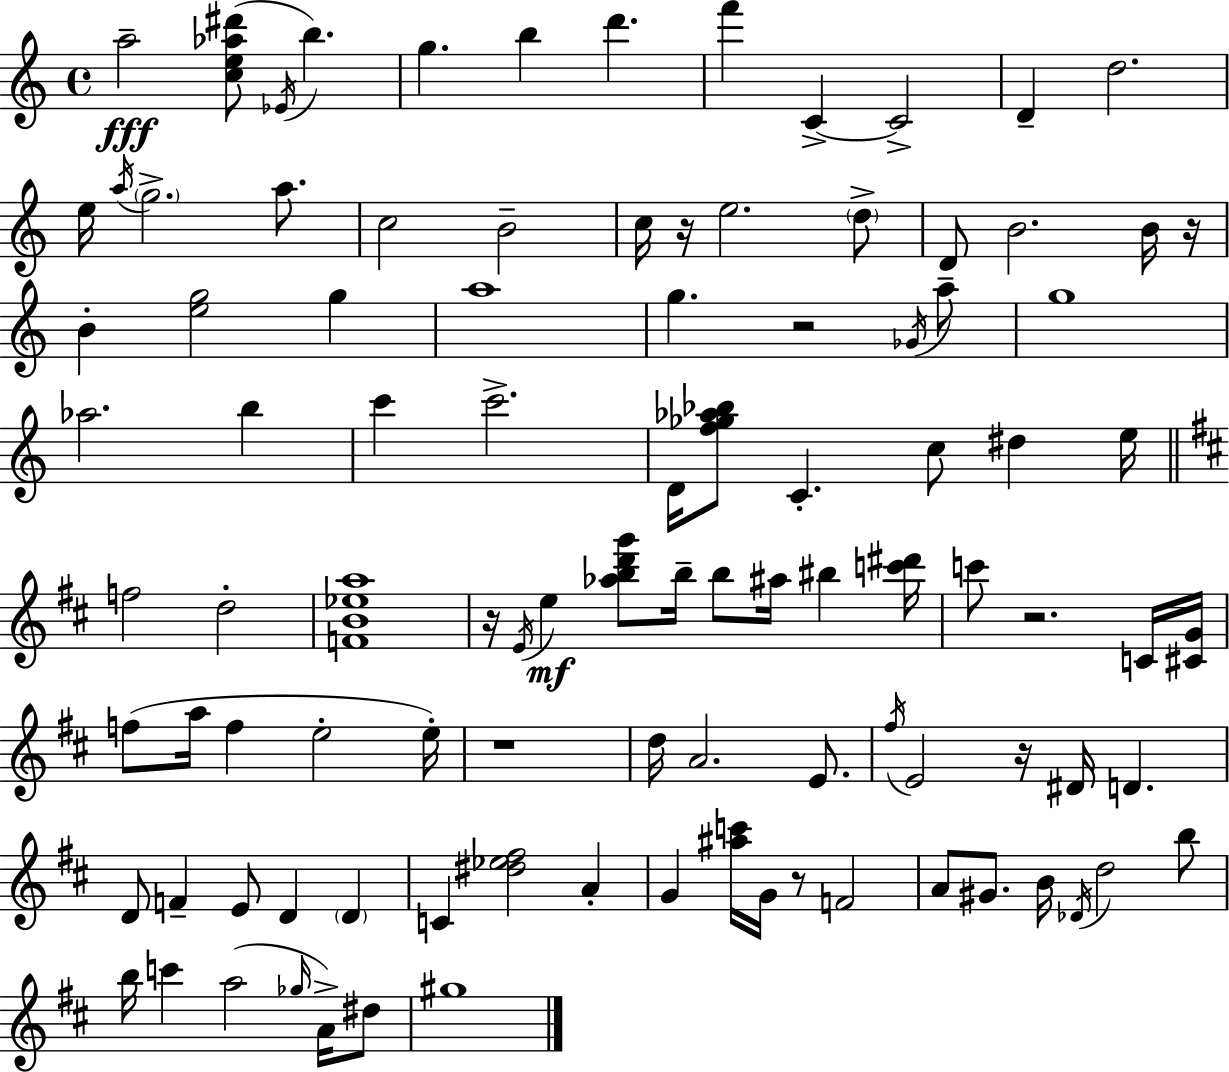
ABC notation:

X:1
T:
M:C
L:1/8
K:Am
!fff!!tenuto!a4 ([ce_a^d'] {/_E/2} b3) | g3 b2 d'3 | f'2 !accent!C2- !accent!C4 | !tenuto!D2 d6 |
e/2 {/a/2} !accent!g6 a3/2 | c4 !tenuto!B4 | c/2 z/2 e6 !accent!d | D B6 B/2 z/2 |
.B2 [eg]4 g2 | a8 | g3 z4 {/_G/2} !tenuto!a | g8 |
_a6 b2 | c'2 !accent!c'6 | D/2 [f_g_a_b] .C3 c ^d2 e/2 ||
K:D
=f4 .d4 | [=FB_ea]8 | z/2 {/E/2} !mf!e2 [_abd'g'] !tenuto!b/2 b ^a/2 ^b2 [=c'^d']/2 | =c' z6 =C/2 [^CG]/2 |
(=f a/2 =f2 .e4 .e/2) | z8 | d/2 A6 E3/2 | {/f/2} E4 z/2 ^D/2 =D3 |
D !tenuto!=F2 E D2 D2 | =C2 [^d_ef]4 .A2 | G2 [^a=c']/2 G/2 z =F4 | A ^G3/2 B/2 {/_D/2} =d4 b |
b/2 =c'2 (a4 {_g/2} !accent!A/2) ^d | ^g8 |]